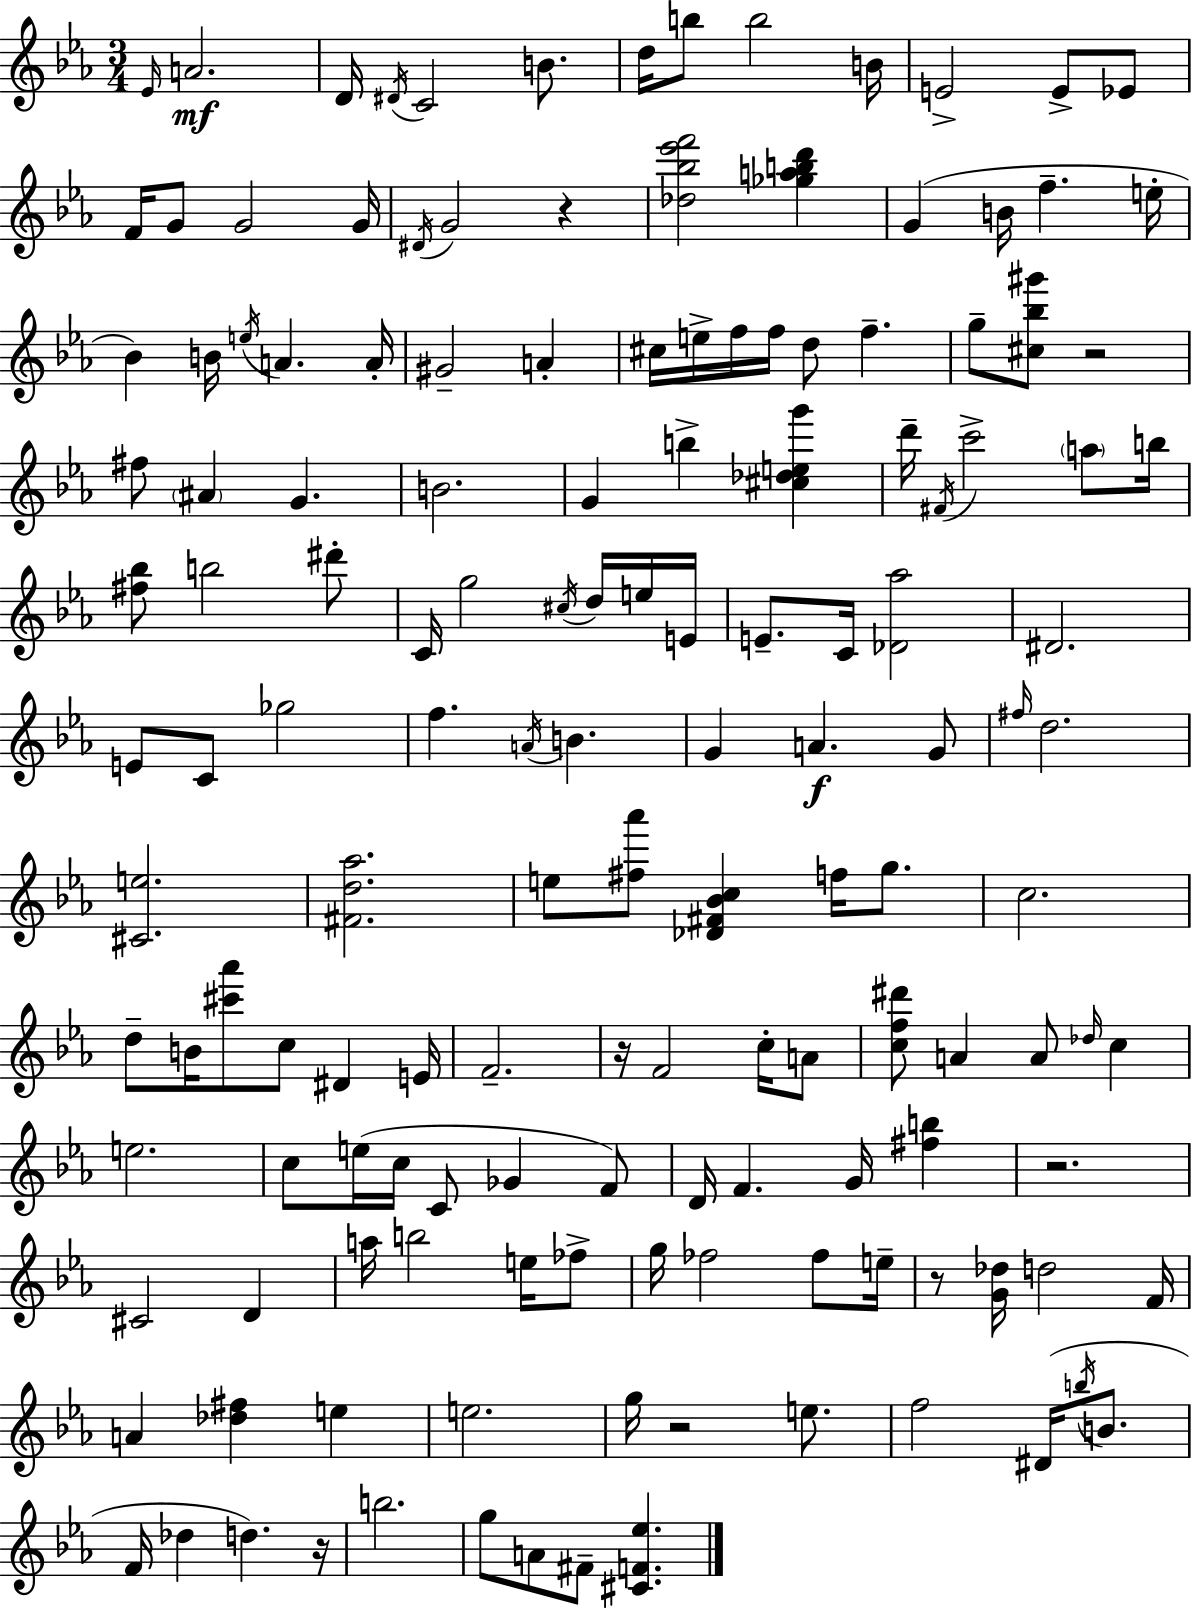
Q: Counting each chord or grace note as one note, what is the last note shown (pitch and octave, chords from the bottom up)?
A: [C#4,F4,Eb5]